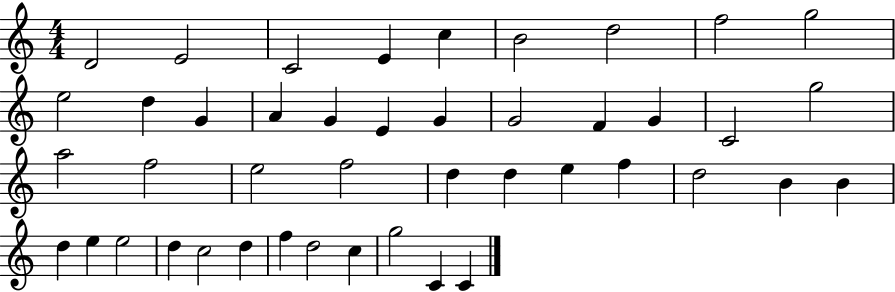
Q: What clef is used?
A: treble